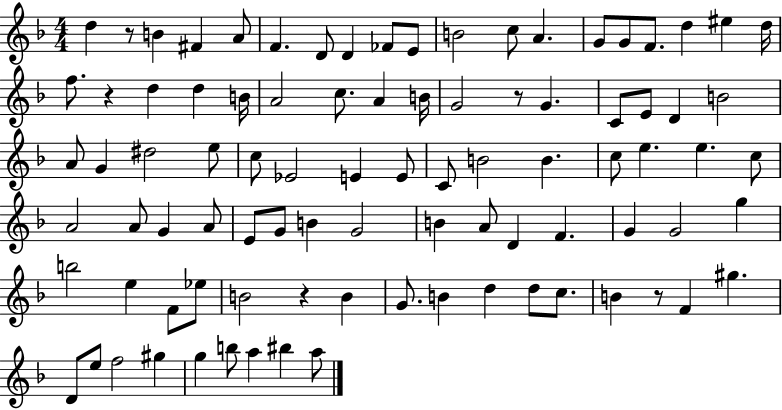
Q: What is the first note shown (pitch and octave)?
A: D5